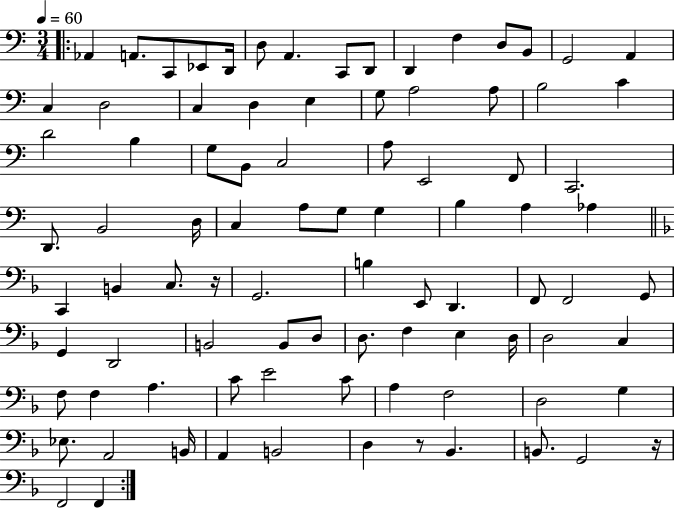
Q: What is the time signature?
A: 3/4